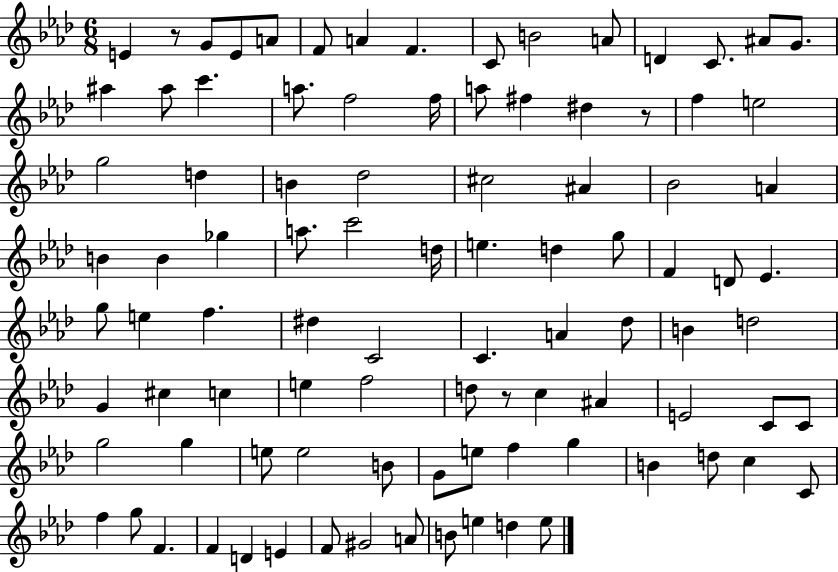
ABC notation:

X:1
T:
M:6/8
L:1/8
K:Ab
=E2 z G =E =A | F =A2 F3 | C =B4 =A | =D2 C3/2 ^A G3/2 |
^a2 ^a c'3 | =a3/2 f4 f/2 | =a ^f2 ^d2 z | f2 =e4 |
g4 =d2 | =B2 d4 | ^c4 ^A2 | B4 =A2 |
=B2 =B2 _g2 | =a3/2 c'4 =d/2 | =e3 =d2 g | F2 =D E3 |
g =e2 f3 | ^d2 C4 | C3 =A2 d | =B2 =d4 |
G2 ^c2 =c2 | =e2 f4 | =d z c2 ^A2 | =E4 C C |
g4 g2 | =e =e4 =B | G =e f2 g2 | =B2 =d c2 C |
f2 g F3 | F2 =D2 =E2 | F ^G4 =A | =B =e2 =d2 =e |]